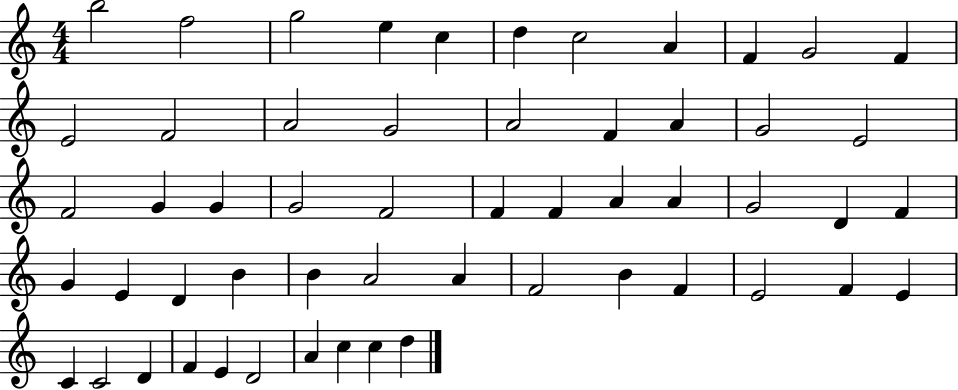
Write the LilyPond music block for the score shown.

{
  \clef treble
  \numericTimeSignature
  \time 4/4
  \key c \major
  b''2 f''2 | g''2 e''4 c''4 | d''4 c''2 a'4 | f'4 g'2 f'4 | \break e'2 f'2 | a'2 g'2 | a'2 f'4 a'4 | g'2 e'2 | \break f'2 g'4 g'4 | g'2 f'2 | f'4 f'4 a'4 a'4 | g'2 d'4 f'4 | \break g'4 e'4 d'4 b'4 | b'4 a'2 a'4 | f'2 b'4 f'4 | e'2 f'4 e'4 | \break c'4 c'2 d'4 | f'4 e'4 d'2 | a'4 c''4 c''4 d''4 | \bar "|."
}